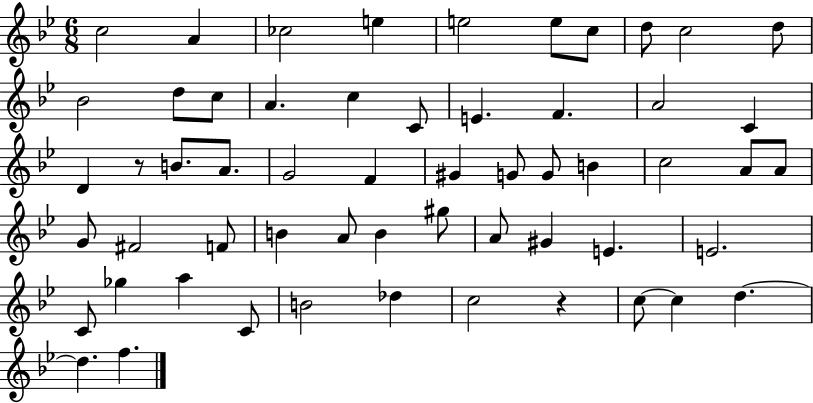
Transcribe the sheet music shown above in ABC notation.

X:1
T:
M:6/8
L:1/8
K:Bb
c4 A2 | _c4 =e2 | =e4 =e c | d c4 d |
B4 d c | A3 c2 C | =E3 F3 | A4 C2 |
D2 z =B3/2 A3/2 | G4 F2 | ^G2 =G =G =B2 | c4 A A |
G ^F4 =F | =B2 A =B2 ^g | A ^G2 =E3 | =E6 |
C _g2 a2 C | =B4 _d2 | c4 z2 | c- c2 d3- |
d3 f3 |]